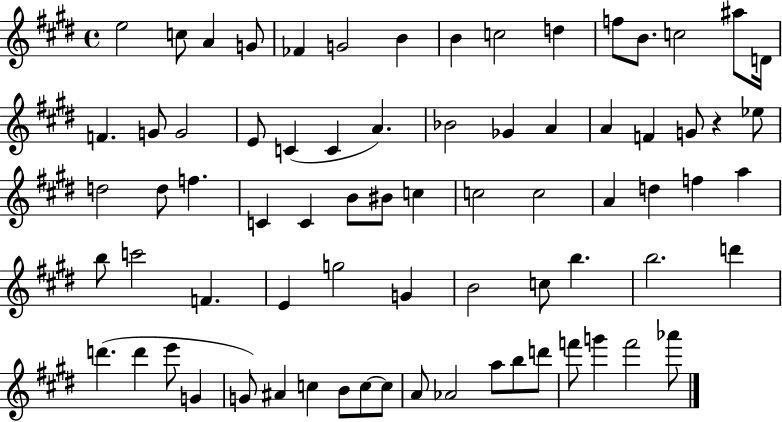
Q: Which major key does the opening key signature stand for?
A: E major